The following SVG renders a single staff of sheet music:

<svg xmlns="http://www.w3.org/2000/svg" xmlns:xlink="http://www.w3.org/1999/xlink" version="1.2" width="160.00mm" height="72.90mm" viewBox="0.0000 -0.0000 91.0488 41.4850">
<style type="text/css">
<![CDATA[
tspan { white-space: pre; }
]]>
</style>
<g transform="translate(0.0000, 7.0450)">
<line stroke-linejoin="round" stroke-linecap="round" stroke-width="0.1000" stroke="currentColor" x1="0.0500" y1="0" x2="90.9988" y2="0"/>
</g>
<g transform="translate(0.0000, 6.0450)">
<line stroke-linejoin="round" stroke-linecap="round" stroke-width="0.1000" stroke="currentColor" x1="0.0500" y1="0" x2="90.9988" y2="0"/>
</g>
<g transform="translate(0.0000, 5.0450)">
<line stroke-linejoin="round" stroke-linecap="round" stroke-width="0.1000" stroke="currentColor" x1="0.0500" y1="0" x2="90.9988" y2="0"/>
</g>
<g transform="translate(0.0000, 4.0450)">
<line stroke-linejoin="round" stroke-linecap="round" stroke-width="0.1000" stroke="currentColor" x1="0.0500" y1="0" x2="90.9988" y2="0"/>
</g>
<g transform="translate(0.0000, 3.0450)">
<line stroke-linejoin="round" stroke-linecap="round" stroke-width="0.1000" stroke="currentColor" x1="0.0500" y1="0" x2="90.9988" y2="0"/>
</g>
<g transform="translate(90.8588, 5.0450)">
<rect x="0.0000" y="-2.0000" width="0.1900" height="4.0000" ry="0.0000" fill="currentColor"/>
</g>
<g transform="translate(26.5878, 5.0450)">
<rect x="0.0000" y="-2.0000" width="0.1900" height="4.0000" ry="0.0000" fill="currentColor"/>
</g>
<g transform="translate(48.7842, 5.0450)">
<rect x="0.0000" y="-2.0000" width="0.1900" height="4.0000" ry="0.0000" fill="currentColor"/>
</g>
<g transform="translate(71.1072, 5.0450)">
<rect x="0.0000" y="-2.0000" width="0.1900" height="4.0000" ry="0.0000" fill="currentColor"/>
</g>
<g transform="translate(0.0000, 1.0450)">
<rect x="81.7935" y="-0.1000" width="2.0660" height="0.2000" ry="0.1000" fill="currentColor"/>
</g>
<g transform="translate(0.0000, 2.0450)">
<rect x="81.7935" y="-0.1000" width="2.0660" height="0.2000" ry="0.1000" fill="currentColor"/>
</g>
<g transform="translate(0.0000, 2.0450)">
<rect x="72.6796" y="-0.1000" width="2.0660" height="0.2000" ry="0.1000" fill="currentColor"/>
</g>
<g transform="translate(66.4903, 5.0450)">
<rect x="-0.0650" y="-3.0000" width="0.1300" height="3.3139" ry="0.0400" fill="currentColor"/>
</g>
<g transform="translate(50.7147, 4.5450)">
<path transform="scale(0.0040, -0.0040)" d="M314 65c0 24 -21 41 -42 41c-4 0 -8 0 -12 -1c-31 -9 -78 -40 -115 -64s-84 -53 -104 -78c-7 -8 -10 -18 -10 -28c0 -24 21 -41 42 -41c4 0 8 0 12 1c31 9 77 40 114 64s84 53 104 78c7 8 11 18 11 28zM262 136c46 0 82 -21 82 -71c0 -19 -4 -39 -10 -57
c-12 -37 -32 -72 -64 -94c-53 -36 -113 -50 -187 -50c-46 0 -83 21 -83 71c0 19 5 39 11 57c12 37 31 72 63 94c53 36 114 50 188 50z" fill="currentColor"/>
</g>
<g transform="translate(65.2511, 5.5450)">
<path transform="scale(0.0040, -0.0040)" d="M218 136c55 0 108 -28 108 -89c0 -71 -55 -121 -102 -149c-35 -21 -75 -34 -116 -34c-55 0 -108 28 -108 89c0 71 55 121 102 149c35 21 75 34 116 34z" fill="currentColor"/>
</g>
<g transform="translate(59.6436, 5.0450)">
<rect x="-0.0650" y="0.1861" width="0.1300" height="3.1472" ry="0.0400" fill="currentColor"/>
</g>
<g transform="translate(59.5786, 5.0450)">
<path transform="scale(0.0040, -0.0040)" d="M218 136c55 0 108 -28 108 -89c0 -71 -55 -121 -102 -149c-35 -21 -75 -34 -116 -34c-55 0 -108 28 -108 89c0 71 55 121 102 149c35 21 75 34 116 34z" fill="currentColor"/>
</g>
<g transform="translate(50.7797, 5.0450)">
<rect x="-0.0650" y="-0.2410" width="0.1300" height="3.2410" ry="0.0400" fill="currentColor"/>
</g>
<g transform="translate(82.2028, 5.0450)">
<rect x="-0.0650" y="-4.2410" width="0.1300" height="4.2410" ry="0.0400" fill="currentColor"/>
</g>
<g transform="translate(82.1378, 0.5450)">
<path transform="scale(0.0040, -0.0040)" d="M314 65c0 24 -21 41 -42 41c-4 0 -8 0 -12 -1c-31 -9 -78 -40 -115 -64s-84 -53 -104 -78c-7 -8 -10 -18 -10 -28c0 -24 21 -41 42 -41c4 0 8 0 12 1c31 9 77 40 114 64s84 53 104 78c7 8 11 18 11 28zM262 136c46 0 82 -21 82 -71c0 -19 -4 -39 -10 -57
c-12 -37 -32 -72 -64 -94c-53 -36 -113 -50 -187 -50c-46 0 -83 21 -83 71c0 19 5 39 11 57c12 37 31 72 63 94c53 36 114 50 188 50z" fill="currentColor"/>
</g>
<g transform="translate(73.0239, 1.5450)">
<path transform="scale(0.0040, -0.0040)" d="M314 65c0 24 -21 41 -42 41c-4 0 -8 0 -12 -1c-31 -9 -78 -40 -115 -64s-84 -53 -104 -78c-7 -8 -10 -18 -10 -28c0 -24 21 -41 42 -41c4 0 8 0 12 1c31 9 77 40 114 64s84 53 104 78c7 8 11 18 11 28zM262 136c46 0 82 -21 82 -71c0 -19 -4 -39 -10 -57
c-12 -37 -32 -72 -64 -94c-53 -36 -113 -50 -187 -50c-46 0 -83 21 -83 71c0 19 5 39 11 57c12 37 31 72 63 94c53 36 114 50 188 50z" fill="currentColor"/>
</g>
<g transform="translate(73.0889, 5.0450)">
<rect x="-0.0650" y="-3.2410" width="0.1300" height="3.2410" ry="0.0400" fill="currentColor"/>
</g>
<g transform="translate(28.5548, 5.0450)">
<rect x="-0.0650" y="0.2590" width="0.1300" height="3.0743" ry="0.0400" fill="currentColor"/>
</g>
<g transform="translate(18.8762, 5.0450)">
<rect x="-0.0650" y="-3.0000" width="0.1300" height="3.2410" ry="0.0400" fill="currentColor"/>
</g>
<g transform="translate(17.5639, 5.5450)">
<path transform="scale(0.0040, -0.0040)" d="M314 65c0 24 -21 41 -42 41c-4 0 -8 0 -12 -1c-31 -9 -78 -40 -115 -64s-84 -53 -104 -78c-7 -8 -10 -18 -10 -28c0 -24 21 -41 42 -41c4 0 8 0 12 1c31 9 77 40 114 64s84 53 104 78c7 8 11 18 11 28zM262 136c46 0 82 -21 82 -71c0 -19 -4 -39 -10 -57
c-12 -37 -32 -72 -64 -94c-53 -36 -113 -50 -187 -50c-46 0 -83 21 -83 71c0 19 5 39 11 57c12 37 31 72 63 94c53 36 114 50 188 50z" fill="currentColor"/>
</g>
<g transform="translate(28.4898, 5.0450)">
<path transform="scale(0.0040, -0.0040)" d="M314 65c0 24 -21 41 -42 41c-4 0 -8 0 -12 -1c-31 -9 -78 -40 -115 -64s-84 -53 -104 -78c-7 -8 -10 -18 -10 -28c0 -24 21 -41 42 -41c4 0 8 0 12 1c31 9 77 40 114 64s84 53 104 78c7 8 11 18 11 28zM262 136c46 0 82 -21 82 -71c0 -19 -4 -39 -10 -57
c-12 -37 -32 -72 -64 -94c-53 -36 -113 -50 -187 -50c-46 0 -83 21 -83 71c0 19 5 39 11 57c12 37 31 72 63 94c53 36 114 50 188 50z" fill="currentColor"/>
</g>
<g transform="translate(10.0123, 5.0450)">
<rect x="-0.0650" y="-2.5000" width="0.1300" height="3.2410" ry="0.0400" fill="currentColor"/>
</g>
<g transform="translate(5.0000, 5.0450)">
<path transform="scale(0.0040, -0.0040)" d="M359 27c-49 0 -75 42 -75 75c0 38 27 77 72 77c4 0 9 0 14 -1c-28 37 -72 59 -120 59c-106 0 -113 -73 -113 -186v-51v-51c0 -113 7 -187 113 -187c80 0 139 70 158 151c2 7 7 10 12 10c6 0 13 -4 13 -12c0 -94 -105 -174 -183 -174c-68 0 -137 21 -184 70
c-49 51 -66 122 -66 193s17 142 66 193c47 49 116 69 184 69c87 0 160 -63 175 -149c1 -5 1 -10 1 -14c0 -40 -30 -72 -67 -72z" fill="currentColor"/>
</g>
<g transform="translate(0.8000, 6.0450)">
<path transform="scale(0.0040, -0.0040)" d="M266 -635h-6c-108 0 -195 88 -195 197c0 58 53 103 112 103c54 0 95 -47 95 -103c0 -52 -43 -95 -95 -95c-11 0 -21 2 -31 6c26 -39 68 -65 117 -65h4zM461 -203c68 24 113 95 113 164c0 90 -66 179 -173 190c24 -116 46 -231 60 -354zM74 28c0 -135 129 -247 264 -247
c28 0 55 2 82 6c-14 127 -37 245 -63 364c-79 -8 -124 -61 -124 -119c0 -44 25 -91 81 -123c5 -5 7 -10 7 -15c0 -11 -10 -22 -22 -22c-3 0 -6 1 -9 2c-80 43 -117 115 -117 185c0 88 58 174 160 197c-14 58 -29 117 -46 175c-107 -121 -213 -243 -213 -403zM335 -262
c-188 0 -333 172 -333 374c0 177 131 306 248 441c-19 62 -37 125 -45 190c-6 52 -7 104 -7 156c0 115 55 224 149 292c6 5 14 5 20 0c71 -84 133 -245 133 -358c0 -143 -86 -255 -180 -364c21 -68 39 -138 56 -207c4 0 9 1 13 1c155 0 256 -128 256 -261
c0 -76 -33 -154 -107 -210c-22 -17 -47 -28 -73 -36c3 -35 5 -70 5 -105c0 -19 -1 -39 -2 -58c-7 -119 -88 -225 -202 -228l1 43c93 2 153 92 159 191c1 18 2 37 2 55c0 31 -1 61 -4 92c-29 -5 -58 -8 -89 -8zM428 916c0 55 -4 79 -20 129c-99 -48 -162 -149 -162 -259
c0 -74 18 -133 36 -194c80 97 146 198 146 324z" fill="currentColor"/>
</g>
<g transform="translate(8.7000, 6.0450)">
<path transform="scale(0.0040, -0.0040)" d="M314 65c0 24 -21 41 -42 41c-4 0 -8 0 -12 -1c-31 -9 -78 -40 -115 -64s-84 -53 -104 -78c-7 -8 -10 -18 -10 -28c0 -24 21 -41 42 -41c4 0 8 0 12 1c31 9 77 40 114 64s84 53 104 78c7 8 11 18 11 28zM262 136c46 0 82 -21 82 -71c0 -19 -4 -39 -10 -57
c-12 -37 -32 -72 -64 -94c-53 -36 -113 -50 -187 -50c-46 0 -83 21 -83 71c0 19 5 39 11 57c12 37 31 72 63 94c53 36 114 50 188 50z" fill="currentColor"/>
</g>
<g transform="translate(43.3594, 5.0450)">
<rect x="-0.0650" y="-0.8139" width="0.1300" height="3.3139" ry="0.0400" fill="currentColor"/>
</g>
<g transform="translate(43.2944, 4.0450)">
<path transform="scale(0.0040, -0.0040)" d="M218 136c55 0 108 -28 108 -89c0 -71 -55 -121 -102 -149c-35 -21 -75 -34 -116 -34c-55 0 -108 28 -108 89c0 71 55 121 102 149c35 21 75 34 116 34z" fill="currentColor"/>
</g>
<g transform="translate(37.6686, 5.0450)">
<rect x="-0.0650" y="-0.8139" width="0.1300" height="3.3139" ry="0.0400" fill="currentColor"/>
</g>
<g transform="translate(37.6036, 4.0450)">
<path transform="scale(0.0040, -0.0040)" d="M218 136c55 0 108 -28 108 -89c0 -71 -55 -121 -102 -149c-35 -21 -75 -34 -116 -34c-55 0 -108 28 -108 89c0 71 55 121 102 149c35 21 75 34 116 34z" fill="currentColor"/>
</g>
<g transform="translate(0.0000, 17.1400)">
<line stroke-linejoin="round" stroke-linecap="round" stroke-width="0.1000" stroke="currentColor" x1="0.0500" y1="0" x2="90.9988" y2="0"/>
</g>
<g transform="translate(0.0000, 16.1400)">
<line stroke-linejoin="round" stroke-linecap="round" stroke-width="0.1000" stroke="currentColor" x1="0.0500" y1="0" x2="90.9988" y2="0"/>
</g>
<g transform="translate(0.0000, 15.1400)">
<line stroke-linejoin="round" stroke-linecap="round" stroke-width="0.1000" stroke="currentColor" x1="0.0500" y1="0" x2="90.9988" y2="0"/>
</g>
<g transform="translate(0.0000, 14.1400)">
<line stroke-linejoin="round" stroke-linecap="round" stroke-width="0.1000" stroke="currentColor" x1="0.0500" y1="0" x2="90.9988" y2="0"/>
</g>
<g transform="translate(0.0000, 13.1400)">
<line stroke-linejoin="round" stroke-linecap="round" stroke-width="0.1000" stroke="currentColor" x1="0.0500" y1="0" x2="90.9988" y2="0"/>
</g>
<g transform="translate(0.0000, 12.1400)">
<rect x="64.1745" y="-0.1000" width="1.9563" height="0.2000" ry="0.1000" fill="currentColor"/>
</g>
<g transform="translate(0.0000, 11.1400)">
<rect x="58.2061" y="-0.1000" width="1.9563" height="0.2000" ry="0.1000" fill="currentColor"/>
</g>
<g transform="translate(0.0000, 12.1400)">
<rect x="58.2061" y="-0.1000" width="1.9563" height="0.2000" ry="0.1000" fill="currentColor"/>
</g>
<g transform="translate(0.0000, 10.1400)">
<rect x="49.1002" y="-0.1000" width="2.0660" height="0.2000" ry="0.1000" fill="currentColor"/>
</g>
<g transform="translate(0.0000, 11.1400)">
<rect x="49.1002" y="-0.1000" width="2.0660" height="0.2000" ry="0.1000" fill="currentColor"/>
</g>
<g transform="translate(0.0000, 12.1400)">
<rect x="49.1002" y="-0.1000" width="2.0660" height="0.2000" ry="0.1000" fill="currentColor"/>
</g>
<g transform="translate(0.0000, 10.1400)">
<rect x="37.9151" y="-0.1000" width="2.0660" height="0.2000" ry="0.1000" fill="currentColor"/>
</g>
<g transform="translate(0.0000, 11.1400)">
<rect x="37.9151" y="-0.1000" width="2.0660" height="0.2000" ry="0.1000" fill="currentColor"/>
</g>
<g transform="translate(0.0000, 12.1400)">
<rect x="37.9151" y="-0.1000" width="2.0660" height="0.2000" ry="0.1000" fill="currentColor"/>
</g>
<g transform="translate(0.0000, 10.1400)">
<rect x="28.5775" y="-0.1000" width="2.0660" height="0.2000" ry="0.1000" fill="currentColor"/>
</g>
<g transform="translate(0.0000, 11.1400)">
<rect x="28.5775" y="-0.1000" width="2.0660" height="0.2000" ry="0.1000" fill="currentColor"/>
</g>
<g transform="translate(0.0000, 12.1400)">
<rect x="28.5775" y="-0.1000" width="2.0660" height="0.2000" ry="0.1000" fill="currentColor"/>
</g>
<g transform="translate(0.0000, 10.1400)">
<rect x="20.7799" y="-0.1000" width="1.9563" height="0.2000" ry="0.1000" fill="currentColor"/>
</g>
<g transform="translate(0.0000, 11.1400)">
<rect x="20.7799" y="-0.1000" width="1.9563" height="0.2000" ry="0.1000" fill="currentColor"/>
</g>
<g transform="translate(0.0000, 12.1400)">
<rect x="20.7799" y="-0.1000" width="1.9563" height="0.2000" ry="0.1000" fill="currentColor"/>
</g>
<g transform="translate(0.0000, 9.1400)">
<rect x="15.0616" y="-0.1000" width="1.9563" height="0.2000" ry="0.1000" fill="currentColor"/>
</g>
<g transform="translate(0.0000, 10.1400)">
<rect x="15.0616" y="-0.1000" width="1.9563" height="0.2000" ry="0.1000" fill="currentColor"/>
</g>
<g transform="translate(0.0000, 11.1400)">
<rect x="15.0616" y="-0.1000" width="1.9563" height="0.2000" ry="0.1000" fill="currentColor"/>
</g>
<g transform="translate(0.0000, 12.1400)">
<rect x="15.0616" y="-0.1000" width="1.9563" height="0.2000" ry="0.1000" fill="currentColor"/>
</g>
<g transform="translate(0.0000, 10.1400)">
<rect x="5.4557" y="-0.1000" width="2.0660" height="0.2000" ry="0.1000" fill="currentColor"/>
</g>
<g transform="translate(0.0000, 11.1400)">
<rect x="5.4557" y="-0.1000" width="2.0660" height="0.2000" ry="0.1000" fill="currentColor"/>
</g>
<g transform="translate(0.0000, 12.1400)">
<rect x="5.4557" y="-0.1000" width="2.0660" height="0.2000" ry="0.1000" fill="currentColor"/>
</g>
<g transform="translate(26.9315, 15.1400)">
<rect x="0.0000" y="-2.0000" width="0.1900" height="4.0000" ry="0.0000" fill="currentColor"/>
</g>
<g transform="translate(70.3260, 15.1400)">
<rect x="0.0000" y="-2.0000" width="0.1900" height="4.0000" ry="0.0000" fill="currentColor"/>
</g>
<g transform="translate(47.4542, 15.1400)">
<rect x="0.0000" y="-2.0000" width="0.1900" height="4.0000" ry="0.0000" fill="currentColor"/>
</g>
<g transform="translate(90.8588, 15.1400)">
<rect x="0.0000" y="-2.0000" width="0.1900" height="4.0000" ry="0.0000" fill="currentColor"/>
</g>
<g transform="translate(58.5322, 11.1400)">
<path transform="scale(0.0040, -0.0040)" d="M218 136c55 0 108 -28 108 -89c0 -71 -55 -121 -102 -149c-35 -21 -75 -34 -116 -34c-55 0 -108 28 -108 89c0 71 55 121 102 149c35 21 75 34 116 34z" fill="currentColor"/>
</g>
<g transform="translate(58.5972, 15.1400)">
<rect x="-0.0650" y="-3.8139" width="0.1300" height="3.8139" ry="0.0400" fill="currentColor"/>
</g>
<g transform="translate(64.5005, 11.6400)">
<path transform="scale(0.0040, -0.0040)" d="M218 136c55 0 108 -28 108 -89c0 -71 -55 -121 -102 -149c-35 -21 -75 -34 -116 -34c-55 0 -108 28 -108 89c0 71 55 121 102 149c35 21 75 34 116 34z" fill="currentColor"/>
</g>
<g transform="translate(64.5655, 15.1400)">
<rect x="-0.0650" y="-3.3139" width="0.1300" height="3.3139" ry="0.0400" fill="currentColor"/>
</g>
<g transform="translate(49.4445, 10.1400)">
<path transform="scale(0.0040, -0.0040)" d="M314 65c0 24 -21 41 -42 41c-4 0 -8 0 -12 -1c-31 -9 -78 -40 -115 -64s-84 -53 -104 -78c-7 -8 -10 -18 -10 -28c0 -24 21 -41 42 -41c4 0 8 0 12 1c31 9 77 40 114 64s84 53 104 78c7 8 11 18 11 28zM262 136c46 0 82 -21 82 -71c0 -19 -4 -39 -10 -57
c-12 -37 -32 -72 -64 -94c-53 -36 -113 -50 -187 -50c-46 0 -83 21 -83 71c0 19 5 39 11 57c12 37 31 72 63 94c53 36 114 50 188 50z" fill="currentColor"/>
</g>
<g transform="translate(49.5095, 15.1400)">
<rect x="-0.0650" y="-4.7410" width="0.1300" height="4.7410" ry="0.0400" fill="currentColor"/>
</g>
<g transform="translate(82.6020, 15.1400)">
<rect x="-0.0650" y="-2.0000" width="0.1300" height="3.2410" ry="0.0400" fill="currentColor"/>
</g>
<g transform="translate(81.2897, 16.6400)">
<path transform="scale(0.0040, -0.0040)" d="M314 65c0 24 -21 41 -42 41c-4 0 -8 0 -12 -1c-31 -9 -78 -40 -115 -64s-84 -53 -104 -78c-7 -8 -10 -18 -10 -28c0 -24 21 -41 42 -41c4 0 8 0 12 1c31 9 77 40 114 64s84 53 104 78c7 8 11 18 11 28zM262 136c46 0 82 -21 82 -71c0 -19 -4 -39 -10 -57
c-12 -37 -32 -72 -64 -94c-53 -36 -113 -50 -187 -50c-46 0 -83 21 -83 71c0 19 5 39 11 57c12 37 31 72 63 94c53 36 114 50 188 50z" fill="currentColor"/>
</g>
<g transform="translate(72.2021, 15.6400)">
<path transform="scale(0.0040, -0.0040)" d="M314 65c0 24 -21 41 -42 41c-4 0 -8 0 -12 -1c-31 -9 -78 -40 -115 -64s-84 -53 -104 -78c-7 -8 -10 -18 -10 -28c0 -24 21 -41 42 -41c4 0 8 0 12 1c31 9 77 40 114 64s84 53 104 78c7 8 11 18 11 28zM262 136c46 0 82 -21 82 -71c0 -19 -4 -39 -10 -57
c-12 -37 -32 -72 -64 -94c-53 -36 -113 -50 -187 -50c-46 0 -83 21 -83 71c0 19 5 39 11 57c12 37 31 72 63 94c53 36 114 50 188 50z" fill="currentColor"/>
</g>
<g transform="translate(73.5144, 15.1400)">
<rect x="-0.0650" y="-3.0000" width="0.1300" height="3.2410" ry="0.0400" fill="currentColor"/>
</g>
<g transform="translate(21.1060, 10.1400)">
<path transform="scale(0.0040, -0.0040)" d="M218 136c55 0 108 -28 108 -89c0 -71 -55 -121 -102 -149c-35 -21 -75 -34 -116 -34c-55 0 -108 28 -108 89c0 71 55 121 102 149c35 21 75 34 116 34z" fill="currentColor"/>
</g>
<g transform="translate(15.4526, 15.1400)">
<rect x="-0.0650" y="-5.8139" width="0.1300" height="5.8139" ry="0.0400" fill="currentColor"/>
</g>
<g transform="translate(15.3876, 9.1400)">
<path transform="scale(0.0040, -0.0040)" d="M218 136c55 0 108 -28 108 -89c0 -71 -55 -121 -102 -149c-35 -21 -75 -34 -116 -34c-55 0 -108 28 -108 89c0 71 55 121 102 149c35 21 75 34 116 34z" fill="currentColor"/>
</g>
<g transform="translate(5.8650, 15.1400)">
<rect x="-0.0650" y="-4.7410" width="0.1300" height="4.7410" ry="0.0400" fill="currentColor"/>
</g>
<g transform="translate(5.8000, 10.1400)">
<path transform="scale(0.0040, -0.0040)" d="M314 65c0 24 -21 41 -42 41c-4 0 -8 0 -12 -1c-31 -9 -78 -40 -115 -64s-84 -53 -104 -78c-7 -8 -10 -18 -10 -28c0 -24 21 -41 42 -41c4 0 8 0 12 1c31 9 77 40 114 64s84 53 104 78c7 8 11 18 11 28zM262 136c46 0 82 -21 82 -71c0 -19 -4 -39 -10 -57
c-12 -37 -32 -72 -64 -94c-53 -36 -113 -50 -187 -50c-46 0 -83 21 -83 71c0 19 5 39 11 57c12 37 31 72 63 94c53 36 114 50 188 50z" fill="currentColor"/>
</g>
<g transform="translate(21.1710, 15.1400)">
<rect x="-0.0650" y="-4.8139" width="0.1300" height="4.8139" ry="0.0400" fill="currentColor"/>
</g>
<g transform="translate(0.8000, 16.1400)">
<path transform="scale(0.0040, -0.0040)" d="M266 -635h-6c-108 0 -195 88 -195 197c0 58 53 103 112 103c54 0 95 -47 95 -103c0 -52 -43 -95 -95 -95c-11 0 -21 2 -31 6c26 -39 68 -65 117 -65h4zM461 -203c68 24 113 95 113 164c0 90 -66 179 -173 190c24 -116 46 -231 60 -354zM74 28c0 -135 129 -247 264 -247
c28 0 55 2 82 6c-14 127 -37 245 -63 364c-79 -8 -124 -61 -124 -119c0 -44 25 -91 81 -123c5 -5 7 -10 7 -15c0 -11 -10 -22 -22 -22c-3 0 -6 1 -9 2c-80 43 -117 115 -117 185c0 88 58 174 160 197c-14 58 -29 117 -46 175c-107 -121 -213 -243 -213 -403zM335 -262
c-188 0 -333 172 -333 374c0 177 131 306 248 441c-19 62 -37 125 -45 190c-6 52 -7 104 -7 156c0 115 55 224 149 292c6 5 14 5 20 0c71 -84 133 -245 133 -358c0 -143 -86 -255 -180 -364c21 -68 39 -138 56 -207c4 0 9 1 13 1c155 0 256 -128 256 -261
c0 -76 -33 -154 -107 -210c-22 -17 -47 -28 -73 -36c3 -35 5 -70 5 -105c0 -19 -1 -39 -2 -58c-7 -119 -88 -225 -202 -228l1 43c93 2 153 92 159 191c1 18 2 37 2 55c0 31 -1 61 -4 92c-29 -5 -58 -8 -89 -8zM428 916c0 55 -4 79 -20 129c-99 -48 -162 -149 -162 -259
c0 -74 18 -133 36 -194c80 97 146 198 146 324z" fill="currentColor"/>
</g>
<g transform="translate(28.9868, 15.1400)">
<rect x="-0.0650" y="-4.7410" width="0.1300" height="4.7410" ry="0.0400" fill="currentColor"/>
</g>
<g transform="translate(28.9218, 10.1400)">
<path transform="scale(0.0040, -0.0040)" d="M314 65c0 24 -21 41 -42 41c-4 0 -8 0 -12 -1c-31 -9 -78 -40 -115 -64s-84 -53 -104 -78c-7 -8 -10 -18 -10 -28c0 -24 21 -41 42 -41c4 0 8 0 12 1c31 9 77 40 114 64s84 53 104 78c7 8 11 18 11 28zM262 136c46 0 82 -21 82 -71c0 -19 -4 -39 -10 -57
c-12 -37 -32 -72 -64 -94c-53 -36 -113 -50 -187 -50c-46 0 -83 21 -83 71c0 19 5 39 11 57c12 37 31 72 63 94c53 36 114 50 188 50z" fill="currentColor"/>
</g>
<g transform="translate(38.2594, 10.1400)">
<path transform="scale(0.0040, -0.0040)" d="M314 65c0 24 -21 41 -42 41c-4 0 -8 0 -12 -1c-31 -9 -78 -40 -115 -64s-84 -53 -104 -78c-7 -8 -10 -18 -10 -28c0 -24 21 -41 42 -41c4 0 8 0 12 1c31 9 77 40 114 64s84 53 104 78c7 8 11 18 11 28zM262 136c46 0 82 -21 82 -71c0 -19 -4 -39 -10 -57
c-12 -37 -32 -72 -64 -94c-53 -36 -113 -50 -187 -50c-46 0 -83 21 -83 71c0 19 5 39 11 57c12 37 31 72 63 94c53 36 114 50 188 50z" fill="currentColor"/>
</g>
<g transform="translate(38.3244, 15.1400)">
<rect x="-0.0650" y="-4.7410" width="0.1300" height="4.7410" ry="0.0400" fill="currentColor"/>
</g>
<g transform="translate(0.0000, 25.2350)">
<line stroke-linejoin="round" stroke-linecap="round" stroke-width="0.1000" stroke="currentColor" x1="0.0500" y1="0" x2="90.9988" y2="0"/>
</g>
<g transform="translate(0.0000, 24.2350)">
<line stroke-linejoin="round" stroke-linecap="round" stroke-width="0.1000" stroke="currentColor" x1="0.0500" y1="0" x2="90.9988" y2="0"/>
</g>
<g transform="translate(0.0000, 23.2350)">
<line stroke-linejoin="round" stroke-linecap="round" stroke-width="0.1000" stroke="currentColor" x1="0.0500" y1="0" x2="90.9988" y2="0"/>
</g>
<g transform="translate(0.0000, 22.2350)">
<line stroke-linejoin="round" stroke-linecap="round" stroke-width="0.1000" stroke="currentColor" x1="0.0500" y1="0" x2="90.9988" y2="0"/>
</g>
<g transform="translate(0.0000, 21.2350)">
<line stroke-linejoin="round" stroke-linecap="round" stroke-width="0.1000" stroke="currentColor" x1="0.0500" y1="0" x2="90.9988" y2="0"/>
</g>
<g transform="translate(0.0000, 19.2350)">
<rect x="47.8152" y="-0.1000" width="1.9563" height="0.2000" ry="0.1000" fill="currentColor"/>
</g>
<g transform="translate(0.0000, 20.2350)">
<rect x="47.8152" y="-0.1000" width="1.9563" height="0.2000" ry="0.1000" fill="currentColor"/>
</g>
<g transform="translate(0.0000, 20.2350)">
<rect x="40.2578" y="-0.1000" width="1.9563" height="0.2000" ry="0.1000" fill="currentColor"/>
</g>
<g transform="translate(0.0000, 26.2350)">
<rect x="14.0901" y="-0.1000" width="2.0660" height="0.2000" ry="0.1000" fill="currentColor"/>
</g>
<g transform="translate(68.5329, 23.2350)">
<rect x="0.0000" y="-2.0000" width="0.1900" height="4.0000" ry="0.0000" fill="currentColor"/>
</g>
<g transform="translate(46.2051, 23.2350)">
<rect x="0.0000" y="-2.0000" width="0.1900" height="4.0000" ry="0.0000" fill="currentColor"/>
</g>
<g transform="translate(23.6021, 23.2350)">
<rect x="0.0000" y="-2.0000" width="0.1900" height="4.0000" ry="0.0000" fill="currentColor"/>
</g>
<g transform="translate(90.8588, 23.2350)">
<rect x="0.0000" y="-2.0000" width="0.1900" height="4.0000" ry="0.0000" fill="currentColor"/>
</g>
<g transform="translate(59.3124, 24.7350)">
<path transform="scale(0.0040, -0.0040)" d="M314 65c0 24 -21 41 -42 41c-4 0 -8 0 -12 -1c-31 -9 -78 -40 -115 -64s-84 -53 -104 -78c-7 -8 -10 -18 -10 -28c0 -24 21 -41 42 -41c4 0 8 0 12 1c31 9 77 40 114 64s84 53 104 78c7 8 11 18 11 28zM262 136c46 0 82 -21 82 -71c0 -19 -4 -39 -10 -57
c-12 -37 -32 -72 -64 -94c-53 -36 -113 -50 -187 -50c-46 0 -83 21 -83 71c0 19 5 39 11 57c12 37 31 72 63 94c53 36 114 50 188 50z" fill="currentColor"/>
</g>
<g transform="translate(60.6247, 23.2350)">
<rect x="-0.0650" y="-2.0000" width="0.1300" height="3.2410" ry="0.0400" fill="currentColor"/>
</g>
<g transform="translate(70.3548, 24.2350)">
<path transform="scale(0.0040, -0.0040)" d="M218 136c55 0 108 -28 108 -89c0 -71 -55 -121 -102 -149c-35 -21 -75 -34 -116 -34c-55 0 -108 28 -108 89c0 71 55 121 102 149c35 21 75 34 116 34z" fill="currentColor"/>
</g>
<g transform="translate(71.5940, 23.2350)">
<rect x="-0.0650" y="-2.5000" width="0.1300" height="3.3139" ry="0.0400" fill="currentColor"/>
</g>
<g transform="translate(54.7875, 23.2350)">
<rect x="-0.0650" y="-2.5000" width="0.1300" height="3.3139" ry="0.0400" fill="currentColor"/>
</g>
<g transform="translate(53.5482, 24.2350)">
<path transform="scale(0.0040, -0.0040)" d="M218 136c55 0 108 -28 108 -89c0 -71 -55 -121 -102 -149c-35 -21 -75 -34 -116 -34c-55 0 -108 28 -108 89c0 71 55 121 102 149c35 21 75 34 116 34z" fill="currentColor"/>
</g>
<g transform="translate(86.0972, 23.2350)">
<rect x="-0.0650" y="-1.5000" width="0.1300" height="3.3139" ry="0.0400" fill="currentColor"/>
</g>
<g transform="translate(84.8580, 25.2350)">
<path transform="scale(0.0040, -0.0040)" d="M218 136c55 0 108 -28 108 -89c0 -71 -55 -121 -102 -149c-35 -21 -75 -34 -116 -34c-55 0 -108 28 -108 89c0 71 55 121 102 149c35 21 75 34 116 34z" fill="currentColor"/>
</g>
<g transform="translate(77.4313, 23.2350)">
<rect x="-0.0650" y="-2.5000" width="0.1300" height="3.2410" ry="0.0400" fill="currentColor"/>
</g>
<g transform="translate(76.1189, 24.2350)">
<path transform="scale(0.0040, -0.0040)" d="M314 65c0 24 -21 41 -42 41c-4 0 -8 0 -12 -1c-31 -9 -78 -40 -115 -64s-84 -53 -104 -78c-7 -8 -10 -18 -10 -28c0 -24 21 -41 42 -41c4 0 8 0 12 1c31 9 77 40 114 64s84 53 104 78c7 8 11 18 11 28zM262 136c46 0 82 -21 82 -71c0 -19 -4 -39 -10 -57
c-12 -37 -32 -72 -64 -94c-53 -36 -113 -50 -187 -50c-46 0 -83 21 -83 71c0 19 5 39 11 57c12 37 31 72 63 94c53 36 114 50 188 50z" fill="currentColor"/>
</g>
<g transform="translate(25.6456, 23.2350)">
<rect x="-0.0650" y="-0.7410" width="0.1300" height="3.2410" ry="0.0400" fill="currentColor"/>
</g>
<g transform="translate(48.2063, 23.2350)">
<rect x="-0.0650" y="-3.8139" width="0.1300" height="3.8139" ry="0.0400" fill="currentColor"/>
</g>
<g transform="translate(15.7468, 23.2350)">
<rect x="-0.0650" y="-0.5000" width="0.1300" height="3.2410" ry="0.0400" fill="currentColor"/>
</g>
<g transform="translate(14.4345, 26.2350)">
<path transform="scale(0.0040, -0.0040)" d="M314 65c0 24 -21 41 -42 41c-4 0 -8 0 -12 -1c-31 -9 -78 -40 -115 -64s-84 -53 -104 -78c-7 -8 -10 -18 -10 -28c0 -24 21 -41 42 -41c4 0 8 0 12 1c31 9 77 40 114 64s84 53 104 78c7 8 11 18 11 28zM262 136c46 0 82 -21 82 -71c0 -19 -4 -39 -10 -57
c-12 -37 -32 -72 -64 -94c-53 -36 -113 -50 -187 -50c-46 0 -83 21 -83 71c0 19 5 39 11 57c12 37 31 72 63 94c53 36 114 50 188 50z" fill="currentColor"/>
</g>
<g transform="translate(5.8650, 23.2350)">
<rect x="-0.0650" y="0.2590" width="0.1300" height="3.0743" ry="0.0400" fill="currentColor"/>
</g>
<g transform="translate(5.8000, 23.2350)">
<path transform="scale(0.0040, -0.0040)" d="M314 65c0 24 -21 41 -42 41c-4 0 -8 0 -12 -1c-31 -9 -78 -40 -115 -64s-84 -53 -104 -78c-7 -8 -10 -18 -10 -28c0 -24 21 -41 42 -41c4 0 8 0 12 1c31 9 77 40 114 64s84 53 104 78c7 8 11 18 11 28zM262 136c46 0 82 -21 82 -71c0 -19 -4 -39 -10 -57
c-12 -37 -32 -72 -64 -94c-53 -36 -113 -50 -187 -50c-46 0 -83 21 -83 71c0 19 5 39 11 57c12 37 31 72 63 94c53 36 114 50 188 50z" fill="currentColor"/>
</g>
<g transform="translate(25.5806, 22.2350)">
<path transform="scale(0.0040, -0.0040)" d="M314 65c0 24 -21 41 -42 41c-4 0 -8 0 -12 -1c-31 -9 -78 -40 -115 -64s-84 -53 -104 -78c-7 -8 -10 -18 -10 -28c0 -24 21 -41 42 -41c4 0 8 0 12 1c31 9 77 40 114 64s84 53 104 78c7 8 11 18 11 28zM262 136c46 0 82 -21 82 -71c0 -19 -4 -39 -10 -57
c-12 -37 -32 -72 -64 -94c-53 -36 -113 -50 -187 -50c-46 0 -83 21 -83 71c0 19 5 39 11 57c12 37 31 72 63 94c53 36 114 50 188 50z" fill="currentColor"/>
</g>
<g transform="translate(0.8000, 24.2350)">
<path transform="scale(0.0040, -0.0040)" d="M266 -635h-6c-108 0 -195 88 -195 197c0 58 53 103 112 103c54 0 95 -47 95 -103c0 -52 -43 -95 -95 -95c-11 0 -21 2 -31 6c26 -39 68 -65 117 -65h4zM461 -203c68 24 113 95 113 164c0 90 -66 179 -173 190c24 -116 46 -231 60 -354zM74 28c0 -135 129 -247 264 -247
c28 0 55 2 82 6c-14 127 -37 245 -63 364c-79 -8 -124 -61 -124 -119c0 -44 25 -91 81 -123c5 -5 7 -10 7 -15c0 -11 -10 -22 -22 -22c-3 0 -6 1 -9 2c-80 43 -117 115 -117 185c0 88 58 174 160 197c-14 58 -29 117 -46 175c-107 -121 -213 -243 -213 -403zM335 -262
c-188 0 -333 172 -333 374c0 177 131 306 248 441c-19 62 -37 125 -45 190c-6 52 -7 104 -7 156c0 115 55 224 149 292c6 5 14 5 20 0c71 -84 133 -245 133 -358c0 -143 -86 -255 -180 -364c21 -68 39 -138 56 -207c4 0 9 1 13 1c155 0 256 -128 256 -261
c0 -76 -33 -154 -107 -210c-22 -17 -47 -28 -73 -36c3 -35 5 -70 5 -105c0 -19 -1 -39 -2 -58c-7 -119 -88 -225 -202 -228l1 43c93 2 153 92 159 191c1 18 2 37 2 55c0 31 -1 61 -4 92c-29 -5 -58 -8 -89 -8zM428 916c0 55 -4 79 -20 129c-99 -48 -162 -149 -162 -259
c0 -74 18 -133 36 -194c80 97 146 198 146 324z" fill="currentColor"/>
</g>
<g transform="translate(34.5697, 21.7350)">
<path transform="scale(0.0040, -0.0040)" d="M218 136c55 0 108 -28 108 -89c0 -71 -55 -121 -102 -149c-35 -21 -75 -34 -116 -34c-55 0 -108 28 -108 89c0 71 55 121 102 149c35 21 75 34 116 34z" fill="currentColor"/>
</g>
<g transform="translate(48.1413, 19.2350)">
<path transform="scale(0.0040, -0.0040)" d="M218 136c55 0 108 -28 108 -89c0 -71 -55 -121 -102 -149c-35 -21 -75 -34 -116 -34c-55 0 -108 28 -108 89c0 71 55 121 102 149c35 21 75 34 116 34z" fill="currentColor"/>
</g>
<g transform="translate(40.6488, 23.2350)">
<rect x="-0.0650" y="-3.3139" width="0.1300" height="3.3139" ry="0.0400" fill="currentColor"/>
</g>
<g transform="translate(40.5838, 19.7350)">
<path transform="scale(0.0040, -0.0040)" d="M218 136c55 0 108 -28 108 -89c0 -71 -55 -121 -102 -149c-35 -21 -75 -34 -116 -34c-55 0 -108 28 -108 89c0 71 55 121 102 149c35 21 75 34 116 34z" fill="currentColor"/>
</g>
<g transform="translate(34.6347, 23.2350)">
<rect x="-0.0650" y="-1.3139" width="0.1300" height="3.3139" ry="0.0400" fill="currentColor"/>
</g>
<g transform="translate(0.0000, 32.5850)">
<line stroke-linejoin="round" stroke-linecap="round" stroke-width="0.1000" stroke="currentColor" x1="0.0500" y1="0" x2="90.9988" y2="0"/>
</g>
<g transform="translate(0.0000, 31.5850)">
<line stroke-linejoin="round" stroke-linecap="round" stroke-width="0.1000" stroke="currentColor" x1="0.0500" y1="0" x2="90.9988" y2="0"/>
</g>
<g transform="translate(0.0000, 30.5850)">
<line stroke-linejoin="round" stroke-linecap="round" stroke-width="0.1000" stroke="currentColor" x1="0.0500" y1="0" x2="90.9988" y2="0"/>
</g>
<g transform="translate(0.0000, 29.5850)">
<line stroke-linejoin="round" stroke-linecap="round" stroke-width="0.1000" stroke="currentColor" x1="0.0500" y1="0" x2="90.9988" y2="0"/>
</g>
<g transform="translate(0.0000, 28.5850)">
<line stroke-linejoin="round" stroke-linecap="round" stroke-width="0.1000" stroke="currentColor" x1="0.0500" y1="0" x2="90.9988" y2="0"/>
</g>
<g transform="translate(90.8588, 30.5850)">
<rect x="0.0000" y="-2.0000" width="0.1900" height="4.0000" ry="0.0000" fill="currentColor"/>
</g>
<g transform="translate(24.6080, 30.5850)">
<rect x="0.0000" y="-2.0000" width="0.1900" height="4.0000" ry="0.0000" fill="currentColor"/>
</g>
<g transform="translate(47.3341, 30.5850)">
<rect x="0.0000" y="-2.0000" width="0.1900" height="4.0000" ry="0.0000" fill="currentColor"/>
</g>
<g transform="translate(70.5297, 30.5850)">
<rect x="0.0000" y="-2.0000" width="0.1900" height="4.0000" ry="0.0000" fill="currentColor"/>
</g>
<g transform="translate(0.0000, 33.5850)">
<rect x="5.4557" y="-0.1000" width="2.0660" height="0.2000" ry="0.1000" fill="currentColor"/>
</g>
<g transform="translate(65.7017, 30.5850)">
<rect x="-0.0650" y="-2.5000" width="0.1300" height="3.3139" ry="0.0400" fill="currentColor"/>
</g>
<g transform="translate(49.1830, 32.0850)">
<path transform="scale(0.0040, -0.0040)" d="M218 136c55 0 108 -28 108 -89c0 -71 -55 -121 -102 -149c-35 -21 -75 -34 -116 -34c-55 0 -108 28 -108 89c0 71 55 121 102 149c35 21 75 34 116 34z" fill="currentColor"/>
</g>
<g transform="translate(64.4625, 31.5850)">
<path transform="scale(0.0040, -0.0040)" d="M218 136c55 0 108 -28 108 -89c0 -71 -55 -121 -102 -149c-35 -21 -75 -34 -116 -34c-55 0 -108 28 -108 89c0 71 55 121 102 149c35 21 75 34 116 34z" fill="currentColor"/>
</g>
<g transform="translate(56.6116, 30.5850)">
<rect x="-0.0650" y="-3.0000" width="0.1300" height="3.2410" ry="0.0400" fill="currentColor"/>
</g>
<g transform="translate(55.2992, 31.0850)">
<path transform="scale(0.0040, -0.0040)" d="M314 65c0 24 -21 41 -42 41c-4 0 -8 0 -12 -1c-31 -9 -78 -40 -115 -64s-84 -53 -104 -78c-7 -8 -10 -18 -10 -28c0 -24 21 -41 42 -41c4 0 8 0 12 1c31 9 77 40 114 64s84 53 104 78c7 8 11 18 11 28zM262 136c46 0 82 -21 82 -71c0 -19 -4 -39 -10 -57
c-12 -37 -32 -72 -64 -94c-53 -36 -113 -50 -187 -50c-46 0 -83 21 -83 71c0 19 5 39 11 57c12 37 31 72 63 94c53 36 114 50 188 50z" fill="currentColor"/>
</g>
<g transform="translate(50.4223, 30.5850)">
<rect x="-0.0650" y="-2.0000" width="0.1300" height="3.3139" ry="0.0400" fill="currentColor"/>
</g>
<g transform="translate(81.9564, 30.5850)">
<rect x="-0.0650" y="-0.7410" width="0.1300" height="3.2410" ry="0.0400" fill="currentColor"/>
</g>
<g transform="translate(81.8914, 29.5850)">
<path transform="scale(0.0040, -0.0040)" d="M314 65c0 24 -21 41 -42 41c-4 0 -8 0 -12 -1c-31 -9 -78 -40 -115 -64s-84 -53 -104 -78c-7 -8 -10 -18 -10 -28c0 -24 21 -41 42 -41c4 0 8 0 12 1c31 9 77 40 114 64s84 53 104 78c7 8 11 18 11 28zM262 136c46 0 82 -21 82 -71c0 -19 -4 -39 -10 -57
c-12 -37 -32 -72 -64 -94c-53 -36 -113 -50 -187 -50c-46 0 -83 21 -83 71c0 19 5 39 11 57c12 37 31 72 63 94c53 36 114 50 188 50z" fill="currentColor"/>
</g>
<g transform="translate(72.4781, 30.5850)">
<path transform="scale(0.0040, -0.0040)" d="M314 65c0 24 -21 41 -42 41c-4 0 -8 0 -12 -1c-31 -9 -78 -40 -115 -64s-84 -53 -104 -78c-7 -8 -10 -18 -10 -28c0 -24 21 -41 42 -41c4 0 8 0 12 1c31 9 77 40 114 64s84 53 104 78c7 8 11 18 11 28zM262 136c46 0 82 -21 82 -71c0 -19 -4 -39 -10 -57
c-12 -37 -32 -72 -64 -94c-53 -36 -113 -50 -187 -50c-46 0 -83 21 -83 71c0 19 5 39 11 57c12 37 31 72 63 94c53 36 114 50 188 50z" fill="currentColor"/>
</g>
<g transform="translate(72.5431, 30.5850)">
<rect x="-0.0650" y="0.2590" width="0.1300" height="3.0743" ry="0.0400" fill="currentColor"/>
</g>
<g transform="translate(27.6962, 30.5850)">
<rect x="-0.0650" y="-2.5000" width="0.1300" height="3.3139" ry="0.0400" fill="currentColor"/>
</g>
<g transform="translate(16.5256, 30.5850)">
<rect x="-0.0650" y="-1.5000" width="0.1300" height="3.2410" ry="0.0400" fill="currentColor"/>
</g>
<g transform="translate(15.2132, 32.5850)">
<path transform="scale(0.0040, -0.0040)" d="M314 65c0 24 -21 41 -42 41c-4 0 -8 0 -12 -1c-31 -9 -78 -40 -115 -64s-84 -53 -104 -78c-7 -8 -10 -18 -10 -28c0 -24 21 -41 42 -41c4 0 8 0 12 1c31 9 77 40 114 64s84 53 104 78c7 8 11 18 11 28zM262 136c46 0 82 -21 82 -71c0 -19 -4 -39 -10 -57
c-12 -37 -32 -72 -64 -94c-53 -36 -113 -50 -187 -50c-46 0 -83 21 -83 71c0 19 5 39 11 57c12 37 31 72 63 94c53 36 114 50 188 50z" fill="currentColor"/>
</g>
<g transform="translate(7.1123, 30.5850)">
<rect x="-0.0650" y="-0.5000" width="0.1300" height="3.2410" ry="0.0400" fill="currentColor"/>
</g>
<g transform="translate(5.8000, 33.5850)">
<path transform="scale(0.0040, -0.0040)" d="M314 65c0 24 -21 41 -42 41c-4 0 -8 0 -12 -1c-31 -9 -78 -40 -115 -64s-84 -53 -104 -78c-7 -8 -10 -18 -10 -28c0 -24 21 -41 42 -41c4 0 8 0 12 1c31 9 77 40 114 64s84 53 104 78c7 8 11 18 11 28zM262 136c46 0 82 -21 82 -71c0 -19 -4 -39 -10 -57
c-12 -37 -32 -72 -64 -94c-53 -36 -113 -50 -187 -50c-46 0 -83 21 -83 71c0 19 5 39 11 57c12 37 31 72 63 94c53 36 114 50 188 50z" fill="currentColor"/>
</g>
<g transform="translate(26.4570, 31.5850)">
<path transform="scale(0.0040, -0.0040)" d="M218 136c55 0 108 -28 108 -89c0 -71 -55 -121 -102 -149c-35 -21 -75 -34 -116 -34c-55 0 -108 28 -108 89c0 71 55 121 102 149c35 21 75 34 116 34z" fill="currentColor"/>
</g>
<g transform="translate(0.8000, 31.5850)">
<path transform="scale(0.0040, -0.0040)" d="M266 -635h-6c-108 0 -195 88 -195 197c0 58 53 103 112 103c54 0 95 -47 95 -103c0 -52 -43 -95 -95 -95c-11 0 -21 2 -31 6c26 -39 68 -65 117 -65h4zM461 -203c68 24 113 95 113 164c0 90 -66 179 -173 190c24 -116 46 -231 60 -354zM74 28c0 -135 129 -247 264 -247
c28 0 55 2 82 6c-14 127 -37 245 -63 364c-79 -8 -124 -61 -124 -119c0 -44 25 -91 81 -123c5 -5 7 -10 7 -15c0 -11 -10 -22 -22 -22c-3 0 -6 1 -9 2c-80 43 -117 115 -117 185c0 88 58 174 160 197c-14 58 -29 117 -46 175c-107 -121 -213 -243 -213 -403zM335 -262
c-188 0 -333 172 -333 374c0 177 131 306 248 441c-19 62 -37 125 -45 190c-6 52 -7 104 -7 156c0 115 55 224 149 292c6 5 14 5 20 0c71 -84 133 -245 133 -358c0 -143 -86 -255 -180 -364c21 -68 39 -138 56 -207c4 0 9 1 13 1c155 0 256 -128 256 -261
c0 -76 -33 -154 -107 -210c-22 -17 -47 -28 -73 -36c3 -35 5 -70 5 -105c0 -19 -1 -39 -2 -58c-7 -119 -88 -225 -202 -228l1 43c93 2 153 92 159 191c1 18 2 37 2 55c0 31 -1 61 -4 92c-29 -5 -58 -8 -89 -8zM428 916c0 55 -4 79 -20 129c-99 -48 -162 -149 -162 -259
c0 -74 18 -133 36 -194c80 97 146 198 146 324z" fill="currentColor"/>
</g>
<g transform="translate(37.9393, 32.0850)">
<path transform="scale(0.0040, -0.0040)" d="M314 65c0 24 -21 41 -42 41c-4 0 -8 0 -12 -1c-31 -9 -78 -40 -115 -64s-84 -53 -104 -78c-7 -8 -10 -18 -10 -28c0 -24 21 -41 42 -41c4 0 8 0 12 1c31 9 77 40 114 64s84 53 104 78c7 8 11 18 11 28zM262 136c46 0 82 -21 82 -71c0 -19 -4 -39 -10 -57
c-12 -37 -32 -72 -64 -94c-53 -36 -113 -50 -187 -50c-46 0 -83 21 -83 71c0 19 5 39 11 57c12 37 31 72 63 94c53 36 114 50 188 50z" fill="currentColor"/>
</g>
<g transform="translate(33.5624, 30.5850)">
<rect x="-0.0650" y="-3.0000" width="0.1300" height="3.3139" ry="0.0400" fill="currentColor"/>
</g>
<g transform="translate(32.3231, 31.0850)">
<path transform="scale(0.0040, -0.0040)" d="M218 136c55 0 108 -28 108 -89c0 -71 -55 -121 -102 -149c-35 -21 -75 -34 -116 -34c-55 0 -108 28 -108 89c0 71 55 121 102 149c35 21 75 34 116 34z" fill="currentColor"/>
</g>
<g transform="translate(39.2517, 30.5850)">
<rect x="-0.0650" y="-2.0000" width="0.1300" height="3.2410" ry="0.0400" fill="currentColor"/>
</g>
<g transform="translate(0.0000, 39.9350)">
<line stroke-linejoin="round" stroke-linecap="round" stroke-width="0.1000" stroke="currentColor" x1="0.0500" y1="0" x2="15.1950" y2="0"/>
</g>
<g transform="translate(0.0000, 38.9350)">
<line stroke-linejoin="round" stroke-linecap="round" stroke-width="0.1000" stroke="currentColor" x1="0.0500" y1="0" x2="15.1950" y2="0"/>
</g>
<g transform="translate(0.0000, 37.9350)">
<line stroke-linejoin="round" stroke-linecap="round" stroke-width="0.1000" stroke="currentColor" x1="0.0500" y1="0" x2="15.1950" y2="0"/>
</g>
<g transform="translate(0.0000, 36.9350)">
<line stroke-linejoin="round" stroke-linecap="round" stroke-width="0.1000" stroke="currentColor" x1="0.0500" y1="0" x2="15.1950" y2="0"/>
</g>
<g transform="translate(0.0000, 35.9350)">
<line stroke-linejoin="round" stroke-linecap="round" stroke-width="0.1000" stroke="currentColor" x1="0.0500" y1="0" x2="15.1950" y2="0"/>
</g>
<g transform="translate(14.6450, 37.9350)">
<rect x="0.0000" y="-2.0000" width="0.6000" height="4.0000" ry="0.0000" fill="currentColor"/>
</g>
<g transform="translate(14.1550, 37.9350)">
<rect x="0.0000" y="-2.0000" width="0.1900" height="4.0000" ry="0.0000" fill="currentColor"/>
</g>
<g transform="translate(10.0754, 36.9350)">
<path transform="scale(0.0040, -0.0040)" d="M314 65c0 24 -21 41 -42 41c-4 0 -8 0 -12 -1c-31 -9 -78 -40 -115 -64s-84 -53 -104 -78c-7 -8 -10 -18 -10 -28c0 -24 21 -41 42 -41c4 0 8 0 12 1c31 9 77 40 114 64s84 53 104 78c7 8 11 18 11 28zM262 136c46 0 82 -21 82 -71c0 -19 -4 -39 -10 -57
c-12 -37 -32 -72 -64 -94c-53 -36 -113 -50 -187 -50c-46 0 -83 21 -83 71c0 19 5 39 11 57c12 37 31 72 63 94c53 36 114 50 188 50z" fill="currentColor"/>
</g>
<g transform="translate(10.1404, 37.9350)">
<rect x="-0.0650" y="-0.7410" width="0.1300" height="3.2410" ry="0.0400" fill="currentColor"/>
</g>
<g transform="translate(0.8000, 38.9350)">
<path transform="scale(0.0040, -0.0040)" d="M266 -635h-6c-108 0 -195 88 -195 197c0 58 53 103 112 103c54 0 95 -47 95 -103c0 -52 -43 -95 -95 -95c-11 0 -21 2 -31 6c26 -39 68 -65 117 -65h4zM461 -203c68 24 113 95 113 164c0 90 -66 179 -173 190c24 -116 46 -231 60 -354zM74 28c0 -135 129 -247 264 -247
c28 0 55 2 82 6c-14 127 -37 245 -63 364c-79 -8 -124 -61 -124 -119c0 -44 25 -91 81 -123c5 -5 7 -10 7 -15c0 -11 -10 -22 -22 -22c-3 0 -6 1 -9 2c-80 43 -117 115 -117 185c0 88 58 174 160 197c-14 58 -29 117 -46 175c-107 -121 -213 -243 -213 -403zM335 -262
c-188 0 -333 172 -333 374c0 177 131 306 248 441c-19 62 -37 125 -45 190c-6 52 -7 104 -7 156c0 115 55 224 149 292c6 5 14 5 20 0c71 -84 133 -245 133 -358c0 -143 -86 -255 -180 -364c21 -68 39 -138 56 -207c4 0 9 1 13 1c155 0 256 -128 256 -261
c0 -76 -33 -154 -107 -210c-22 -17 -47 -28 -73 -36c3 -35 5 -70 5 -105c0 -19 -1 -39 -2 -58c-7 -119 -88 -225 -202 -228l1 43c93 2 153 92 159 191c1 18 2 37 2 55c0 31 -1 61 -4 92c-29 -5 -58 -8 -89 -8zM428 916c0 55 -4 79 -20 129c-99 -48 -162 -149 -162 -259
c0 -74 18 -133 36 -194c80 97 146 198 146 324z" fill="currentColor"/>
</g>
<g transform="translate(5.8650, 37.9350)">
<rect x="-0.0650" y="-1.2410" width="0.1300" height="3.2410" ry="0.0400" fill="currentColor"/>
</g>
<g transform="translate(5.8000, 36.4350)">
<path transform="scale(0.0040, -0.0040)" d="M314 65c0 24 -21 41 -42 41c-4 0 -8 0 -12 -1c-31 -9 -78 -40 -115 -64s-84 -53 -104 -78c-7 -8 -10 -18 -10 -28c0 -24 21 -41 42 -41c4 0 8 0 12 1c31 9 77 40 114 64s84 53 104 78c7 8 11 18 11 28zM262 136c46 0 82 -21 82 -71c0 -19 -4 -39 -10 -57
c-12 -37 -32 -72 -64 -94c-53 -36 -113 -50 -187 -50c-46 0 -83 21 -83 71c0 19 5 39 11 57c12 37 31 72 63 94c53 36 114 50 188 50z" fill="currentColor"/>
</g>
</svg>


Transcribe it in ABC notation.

X:1
T:
M:C
L:1/8
K:C
G4 A4 | B4 d2 d2 | c4 B2 A2 | b4 d'4 |
e'4 g'2 e'2 | e'4 e'4 | e'4 c'2 b2 | A4 F4 |
B4 C4 | d4 e2 b2 | c'2 G2 F4 | G2 G4 E2 |
C4 E4 | G2 A2 F4 | F2 A4 G2 | B4 d4 |
e4 d4 |]